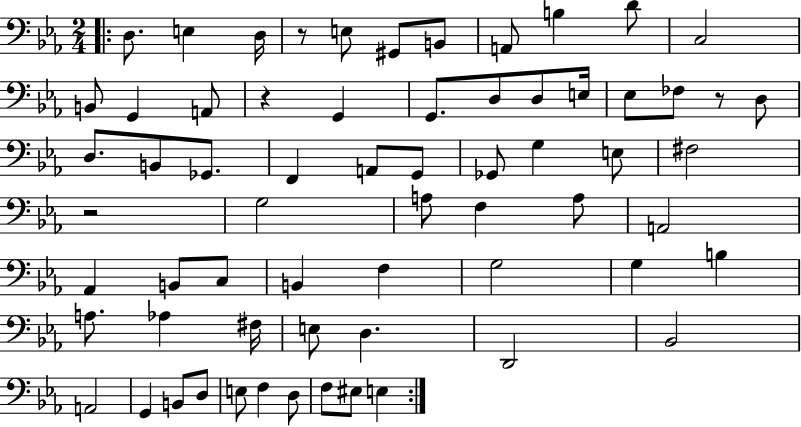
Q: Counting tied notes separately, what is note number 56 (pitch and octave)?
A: E3